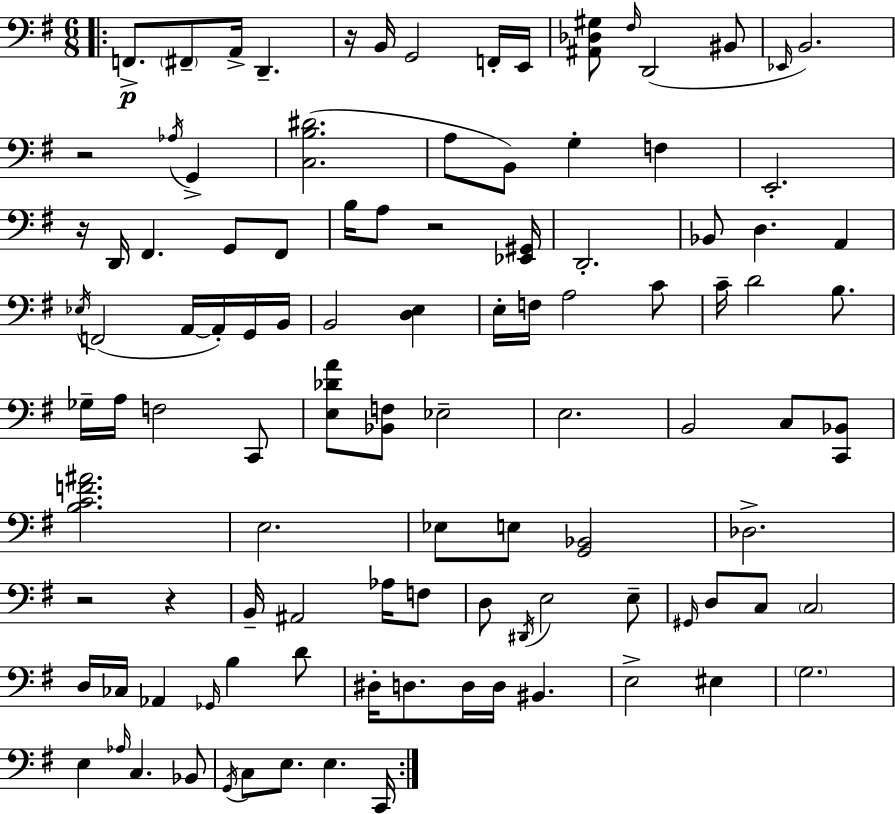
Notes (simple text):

F2/e. F#2/e A2/s D2/q. R/s B2/s G2/h F2/s E2/s [A#2,Db3,G#3]/e {F#3/s} D2/h B#2/e {Eb2/s} B2/h. R/h {Ab3/s} G2/q [C3,B3,D#4]/h. A3/e B2/e G3/q F3/q E2/h. R/s D2/s F#2/q. G2/e F#2/e B3/s A3/e R/h [Eb2,G#2]/s D2/h. Bb2/e D3/q. A2/q {Eb3/s} F2/h A2/s A2/s G2/s B2/s B2/h [D3,E3]/q E3/s F3/s A3/h C4/e C4/s D4/h B3/e. Gb3/s A3/s F3/h C2/e [E3,Db4,A4]/e [Bb2,F3]/e Eb3/h E3/h. B2/h C3/e [C2,Bb2]/e [B3,C4,F4,A#4]/h. E3/h. Eb3/e E3/e [G2,Bb2]/h Db3/h. R/h R/q B2/s A#2/h Ab3/s F3/e D3/e {D#2/s} E3/h E3/e {G#2/s} D3/e C3/e C3/h D3/s Cb3/s Ab2/q {Gb2/s} B3/q D4/e D#3/s D3/e. D3/s D3/s B#2/q. E3/h E#3/q G3/h. E3/q {Ab3/s} C3/q. Bb2/e {G2/s} C3/e E3/e. E3/q. C2/s